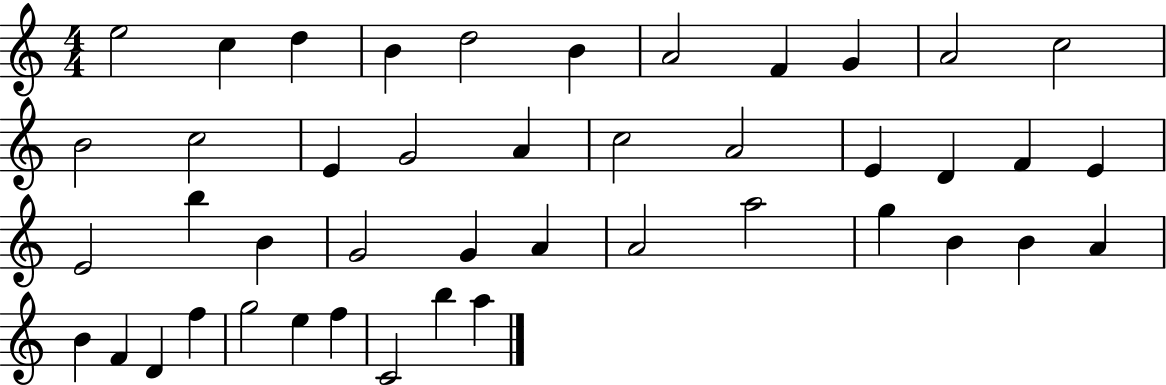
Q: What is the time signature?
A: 4/4